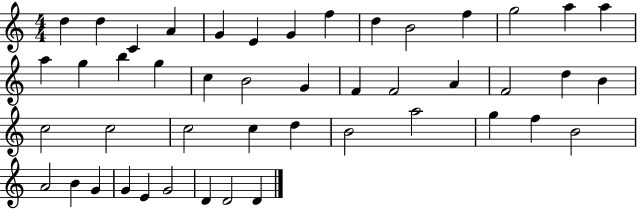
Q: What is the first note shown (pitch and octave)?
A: D5